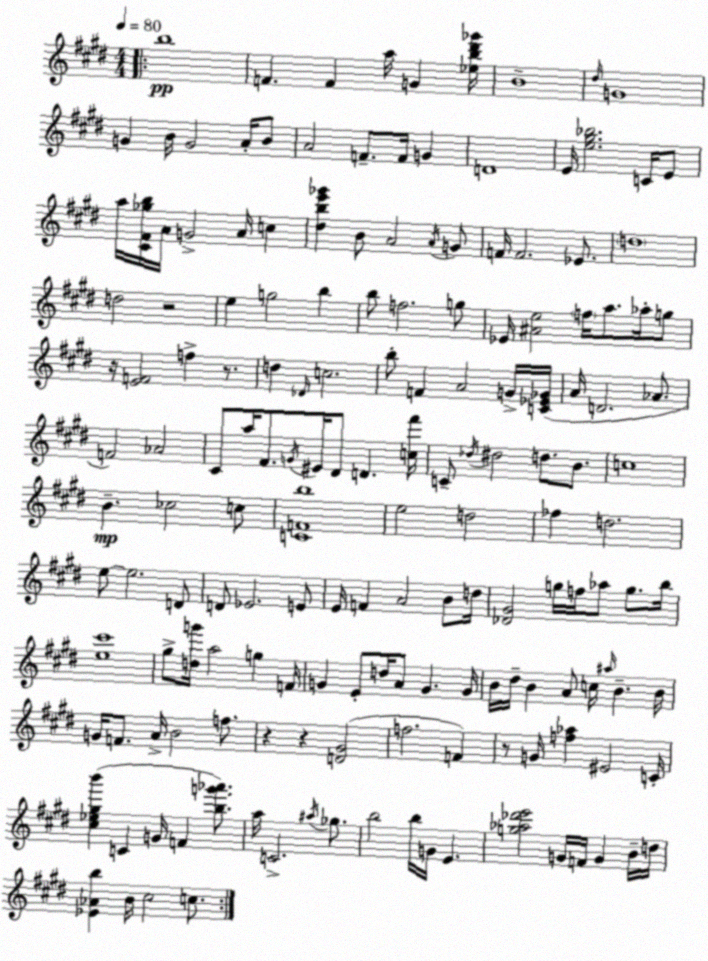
X:1
T:
M:4/4
L:1/8
Q:1/4=80
K:E
|: !pp!b8 | =F3 =F2 a/2 =G2 [_ebd'_g']/2 | !tenuto!B8 | {d/2} =G8 |
=G2 B/2 =G4 .A/2 B | A4 !tenuto!=F3/2 =F/2 =G2 | =D8 | E/2 [eg_b]6 =C/2 E |
a/2 [CF_gb]/2 A/2 !accent!=G4 A/2 =c2 | [dbe'_g']2 B A4 {/A/2} =G | =F/2 =F6 _E3/2 | =d8 |
=d4 z4 | e2 =g4 b2 | b =f6 =g | _E/2 [^A=e]4 =f/2 =a3/2 ._a/2 =g |
z/2 [E=F]4 !accent!=f2 z3/2 | =d2 {_D/2} =c6 | .b =F2 A4 !accent!=G/2 ([=C_E_G]/2 | A/2 =D6 _A3/2 |
=F4) _A4 | C a/2 F3/2 {/=G/2} ^E/2 D =D3 [=cf']/2 | !tenuto!=C {/_d/2} ^d4 =d3/2 B3/2 | =c8 |
!mp!!tenuto!B3 _c4 =c | [=C=Fb]8 | e4 =d4 | _f2 =d6 |
e- e6 =D | =D _E6 =E | E/2 =F2 A4 B =d/2 | [_DG]4 =g/2 =f/2 _a =g3/2 b/2 |
[ec']8 | !accent!g [=d=g']/2 a4 =g2 =F/2 | =G2 .E =d/2 A =G3 =G/2 | B/2 !tenuto!d/2 B2 A =c/2 {^a/2} !tenuto!B3 B/2 |
=G/2 =F3/2 !accent!A/2 B4 =f3/2 | z2 z2 ([=DG]4 | =f6 =F2) | z =G/2 [=f_a]2 ^E4 .=C/2 |
([c_egb']2 =C2 =G/2 =F2 [b=g'_a']3/2) | a/2 !accent!=C6 {/^a/2} _g3/2 | b4 b/2 =G/2 E3 | [=g_a_d'e']4 =G/2 =F/2 =G2 !tenuto!B/2 =d/2 |
[_E_Ab]2 B/2 c4 =c3/2 :|